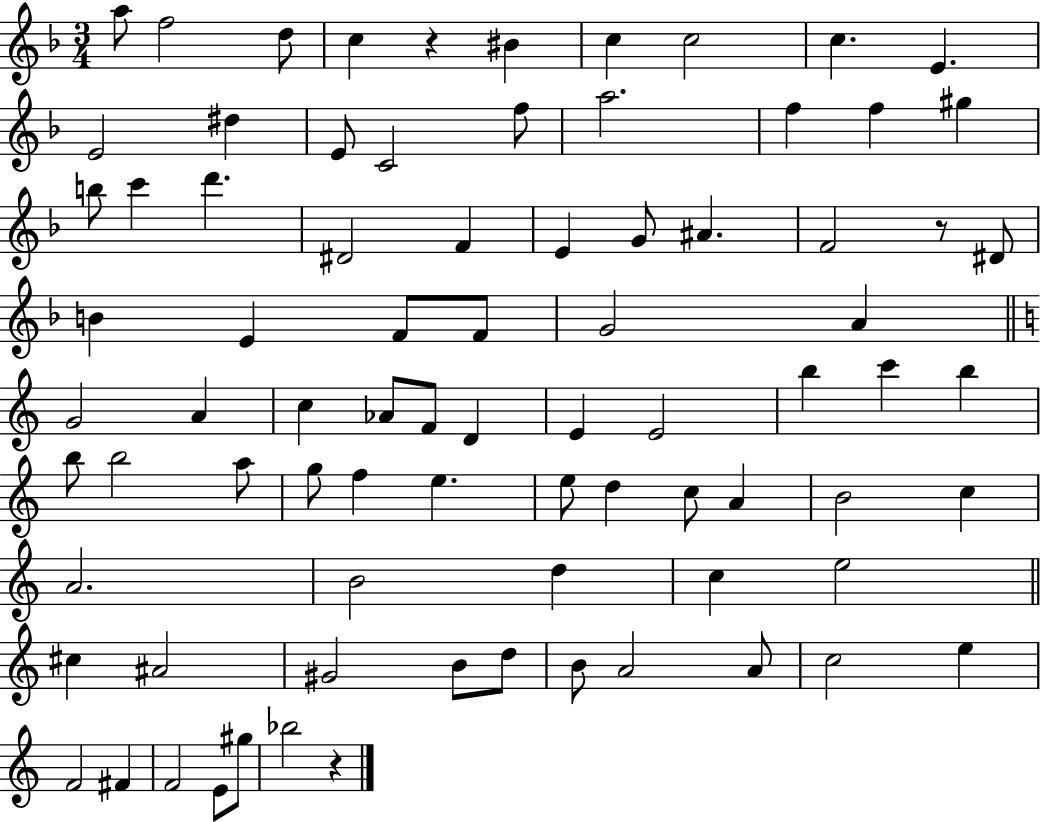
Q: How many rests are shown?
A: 3